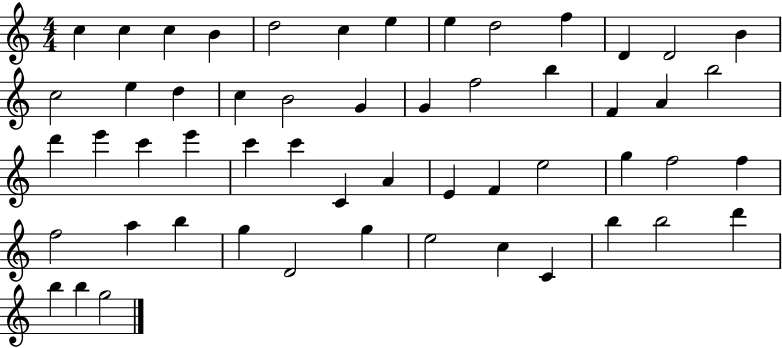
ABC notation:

X:1
T:
M:4/4
L:1/8
K:C
c2 c2 c2 B2 | d4 c2 e2 | e2 d4 f2 | D2 D4 B2 |
c4 e2 d2 | c2 B4 G2 | G2 f4 b2 | F2 A2 b4 |
d'2 e'2 c'2 e'2 | c'2 c'2 C2 A2 | E2 F2 e4 | g2 f4 f2 |
f4 a2 b2 | g2 D4 g2 | e4 c2 C2 | b2 b4 d'2 |
b2 b2 g4 |]